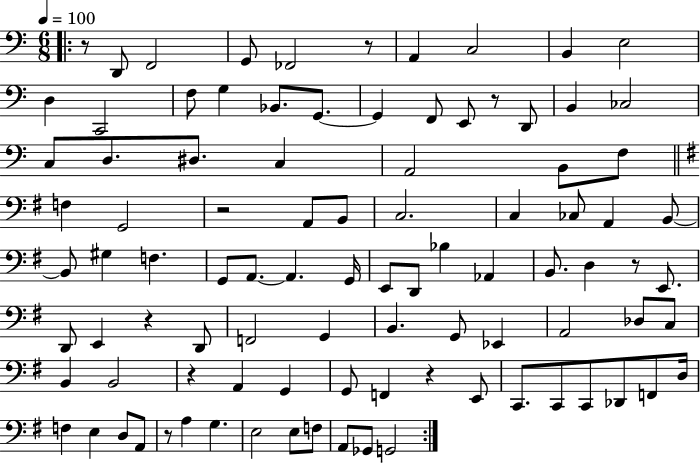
{
  \clef bass
  \numericTimeSignature
  \time 6/8
  \key c \major
  \tempo 4 = 100
  \repeat volta 2 { \bar ".|:" r8 d,8 f,2 | g,8 fes,2 r8 | a,4 c2 | b,4 e2 | \break d4 c,2 | f8 g4 bes,8. g,8.~ | g,4 f,8 e,8 r8 d,8 | b,4 ces2 | \break c8 d8. dis8. c4 | a,2 b,8 f8 | \bar "||" \break \key g \major f4 g,2 | r2 a,8 b,8 | c2. | c4 ces8 a,4 b,8~ | \break b,8 gis4 f4. | g,8 a,8.~ a,4. g,16 | e,8 d,8 bes4 aes,4 | b,8. d4 r8 e,8. | \break d,8 e,4 r4 d,8 | f,2 g,4 | b,4. g,8 ees,4 | a,2 des8 c8 | \break b,4 b,2 | r4 a,4 g,4 | g,8 f,4 r4 e,8 | c,8. c,8 c,8 des,8 f,8 d16 | \break f4 e4 d8 a,8 | r8 a4 g4. | e2 e8 f8 | a,8 ges,8 g,2 | \break }
}